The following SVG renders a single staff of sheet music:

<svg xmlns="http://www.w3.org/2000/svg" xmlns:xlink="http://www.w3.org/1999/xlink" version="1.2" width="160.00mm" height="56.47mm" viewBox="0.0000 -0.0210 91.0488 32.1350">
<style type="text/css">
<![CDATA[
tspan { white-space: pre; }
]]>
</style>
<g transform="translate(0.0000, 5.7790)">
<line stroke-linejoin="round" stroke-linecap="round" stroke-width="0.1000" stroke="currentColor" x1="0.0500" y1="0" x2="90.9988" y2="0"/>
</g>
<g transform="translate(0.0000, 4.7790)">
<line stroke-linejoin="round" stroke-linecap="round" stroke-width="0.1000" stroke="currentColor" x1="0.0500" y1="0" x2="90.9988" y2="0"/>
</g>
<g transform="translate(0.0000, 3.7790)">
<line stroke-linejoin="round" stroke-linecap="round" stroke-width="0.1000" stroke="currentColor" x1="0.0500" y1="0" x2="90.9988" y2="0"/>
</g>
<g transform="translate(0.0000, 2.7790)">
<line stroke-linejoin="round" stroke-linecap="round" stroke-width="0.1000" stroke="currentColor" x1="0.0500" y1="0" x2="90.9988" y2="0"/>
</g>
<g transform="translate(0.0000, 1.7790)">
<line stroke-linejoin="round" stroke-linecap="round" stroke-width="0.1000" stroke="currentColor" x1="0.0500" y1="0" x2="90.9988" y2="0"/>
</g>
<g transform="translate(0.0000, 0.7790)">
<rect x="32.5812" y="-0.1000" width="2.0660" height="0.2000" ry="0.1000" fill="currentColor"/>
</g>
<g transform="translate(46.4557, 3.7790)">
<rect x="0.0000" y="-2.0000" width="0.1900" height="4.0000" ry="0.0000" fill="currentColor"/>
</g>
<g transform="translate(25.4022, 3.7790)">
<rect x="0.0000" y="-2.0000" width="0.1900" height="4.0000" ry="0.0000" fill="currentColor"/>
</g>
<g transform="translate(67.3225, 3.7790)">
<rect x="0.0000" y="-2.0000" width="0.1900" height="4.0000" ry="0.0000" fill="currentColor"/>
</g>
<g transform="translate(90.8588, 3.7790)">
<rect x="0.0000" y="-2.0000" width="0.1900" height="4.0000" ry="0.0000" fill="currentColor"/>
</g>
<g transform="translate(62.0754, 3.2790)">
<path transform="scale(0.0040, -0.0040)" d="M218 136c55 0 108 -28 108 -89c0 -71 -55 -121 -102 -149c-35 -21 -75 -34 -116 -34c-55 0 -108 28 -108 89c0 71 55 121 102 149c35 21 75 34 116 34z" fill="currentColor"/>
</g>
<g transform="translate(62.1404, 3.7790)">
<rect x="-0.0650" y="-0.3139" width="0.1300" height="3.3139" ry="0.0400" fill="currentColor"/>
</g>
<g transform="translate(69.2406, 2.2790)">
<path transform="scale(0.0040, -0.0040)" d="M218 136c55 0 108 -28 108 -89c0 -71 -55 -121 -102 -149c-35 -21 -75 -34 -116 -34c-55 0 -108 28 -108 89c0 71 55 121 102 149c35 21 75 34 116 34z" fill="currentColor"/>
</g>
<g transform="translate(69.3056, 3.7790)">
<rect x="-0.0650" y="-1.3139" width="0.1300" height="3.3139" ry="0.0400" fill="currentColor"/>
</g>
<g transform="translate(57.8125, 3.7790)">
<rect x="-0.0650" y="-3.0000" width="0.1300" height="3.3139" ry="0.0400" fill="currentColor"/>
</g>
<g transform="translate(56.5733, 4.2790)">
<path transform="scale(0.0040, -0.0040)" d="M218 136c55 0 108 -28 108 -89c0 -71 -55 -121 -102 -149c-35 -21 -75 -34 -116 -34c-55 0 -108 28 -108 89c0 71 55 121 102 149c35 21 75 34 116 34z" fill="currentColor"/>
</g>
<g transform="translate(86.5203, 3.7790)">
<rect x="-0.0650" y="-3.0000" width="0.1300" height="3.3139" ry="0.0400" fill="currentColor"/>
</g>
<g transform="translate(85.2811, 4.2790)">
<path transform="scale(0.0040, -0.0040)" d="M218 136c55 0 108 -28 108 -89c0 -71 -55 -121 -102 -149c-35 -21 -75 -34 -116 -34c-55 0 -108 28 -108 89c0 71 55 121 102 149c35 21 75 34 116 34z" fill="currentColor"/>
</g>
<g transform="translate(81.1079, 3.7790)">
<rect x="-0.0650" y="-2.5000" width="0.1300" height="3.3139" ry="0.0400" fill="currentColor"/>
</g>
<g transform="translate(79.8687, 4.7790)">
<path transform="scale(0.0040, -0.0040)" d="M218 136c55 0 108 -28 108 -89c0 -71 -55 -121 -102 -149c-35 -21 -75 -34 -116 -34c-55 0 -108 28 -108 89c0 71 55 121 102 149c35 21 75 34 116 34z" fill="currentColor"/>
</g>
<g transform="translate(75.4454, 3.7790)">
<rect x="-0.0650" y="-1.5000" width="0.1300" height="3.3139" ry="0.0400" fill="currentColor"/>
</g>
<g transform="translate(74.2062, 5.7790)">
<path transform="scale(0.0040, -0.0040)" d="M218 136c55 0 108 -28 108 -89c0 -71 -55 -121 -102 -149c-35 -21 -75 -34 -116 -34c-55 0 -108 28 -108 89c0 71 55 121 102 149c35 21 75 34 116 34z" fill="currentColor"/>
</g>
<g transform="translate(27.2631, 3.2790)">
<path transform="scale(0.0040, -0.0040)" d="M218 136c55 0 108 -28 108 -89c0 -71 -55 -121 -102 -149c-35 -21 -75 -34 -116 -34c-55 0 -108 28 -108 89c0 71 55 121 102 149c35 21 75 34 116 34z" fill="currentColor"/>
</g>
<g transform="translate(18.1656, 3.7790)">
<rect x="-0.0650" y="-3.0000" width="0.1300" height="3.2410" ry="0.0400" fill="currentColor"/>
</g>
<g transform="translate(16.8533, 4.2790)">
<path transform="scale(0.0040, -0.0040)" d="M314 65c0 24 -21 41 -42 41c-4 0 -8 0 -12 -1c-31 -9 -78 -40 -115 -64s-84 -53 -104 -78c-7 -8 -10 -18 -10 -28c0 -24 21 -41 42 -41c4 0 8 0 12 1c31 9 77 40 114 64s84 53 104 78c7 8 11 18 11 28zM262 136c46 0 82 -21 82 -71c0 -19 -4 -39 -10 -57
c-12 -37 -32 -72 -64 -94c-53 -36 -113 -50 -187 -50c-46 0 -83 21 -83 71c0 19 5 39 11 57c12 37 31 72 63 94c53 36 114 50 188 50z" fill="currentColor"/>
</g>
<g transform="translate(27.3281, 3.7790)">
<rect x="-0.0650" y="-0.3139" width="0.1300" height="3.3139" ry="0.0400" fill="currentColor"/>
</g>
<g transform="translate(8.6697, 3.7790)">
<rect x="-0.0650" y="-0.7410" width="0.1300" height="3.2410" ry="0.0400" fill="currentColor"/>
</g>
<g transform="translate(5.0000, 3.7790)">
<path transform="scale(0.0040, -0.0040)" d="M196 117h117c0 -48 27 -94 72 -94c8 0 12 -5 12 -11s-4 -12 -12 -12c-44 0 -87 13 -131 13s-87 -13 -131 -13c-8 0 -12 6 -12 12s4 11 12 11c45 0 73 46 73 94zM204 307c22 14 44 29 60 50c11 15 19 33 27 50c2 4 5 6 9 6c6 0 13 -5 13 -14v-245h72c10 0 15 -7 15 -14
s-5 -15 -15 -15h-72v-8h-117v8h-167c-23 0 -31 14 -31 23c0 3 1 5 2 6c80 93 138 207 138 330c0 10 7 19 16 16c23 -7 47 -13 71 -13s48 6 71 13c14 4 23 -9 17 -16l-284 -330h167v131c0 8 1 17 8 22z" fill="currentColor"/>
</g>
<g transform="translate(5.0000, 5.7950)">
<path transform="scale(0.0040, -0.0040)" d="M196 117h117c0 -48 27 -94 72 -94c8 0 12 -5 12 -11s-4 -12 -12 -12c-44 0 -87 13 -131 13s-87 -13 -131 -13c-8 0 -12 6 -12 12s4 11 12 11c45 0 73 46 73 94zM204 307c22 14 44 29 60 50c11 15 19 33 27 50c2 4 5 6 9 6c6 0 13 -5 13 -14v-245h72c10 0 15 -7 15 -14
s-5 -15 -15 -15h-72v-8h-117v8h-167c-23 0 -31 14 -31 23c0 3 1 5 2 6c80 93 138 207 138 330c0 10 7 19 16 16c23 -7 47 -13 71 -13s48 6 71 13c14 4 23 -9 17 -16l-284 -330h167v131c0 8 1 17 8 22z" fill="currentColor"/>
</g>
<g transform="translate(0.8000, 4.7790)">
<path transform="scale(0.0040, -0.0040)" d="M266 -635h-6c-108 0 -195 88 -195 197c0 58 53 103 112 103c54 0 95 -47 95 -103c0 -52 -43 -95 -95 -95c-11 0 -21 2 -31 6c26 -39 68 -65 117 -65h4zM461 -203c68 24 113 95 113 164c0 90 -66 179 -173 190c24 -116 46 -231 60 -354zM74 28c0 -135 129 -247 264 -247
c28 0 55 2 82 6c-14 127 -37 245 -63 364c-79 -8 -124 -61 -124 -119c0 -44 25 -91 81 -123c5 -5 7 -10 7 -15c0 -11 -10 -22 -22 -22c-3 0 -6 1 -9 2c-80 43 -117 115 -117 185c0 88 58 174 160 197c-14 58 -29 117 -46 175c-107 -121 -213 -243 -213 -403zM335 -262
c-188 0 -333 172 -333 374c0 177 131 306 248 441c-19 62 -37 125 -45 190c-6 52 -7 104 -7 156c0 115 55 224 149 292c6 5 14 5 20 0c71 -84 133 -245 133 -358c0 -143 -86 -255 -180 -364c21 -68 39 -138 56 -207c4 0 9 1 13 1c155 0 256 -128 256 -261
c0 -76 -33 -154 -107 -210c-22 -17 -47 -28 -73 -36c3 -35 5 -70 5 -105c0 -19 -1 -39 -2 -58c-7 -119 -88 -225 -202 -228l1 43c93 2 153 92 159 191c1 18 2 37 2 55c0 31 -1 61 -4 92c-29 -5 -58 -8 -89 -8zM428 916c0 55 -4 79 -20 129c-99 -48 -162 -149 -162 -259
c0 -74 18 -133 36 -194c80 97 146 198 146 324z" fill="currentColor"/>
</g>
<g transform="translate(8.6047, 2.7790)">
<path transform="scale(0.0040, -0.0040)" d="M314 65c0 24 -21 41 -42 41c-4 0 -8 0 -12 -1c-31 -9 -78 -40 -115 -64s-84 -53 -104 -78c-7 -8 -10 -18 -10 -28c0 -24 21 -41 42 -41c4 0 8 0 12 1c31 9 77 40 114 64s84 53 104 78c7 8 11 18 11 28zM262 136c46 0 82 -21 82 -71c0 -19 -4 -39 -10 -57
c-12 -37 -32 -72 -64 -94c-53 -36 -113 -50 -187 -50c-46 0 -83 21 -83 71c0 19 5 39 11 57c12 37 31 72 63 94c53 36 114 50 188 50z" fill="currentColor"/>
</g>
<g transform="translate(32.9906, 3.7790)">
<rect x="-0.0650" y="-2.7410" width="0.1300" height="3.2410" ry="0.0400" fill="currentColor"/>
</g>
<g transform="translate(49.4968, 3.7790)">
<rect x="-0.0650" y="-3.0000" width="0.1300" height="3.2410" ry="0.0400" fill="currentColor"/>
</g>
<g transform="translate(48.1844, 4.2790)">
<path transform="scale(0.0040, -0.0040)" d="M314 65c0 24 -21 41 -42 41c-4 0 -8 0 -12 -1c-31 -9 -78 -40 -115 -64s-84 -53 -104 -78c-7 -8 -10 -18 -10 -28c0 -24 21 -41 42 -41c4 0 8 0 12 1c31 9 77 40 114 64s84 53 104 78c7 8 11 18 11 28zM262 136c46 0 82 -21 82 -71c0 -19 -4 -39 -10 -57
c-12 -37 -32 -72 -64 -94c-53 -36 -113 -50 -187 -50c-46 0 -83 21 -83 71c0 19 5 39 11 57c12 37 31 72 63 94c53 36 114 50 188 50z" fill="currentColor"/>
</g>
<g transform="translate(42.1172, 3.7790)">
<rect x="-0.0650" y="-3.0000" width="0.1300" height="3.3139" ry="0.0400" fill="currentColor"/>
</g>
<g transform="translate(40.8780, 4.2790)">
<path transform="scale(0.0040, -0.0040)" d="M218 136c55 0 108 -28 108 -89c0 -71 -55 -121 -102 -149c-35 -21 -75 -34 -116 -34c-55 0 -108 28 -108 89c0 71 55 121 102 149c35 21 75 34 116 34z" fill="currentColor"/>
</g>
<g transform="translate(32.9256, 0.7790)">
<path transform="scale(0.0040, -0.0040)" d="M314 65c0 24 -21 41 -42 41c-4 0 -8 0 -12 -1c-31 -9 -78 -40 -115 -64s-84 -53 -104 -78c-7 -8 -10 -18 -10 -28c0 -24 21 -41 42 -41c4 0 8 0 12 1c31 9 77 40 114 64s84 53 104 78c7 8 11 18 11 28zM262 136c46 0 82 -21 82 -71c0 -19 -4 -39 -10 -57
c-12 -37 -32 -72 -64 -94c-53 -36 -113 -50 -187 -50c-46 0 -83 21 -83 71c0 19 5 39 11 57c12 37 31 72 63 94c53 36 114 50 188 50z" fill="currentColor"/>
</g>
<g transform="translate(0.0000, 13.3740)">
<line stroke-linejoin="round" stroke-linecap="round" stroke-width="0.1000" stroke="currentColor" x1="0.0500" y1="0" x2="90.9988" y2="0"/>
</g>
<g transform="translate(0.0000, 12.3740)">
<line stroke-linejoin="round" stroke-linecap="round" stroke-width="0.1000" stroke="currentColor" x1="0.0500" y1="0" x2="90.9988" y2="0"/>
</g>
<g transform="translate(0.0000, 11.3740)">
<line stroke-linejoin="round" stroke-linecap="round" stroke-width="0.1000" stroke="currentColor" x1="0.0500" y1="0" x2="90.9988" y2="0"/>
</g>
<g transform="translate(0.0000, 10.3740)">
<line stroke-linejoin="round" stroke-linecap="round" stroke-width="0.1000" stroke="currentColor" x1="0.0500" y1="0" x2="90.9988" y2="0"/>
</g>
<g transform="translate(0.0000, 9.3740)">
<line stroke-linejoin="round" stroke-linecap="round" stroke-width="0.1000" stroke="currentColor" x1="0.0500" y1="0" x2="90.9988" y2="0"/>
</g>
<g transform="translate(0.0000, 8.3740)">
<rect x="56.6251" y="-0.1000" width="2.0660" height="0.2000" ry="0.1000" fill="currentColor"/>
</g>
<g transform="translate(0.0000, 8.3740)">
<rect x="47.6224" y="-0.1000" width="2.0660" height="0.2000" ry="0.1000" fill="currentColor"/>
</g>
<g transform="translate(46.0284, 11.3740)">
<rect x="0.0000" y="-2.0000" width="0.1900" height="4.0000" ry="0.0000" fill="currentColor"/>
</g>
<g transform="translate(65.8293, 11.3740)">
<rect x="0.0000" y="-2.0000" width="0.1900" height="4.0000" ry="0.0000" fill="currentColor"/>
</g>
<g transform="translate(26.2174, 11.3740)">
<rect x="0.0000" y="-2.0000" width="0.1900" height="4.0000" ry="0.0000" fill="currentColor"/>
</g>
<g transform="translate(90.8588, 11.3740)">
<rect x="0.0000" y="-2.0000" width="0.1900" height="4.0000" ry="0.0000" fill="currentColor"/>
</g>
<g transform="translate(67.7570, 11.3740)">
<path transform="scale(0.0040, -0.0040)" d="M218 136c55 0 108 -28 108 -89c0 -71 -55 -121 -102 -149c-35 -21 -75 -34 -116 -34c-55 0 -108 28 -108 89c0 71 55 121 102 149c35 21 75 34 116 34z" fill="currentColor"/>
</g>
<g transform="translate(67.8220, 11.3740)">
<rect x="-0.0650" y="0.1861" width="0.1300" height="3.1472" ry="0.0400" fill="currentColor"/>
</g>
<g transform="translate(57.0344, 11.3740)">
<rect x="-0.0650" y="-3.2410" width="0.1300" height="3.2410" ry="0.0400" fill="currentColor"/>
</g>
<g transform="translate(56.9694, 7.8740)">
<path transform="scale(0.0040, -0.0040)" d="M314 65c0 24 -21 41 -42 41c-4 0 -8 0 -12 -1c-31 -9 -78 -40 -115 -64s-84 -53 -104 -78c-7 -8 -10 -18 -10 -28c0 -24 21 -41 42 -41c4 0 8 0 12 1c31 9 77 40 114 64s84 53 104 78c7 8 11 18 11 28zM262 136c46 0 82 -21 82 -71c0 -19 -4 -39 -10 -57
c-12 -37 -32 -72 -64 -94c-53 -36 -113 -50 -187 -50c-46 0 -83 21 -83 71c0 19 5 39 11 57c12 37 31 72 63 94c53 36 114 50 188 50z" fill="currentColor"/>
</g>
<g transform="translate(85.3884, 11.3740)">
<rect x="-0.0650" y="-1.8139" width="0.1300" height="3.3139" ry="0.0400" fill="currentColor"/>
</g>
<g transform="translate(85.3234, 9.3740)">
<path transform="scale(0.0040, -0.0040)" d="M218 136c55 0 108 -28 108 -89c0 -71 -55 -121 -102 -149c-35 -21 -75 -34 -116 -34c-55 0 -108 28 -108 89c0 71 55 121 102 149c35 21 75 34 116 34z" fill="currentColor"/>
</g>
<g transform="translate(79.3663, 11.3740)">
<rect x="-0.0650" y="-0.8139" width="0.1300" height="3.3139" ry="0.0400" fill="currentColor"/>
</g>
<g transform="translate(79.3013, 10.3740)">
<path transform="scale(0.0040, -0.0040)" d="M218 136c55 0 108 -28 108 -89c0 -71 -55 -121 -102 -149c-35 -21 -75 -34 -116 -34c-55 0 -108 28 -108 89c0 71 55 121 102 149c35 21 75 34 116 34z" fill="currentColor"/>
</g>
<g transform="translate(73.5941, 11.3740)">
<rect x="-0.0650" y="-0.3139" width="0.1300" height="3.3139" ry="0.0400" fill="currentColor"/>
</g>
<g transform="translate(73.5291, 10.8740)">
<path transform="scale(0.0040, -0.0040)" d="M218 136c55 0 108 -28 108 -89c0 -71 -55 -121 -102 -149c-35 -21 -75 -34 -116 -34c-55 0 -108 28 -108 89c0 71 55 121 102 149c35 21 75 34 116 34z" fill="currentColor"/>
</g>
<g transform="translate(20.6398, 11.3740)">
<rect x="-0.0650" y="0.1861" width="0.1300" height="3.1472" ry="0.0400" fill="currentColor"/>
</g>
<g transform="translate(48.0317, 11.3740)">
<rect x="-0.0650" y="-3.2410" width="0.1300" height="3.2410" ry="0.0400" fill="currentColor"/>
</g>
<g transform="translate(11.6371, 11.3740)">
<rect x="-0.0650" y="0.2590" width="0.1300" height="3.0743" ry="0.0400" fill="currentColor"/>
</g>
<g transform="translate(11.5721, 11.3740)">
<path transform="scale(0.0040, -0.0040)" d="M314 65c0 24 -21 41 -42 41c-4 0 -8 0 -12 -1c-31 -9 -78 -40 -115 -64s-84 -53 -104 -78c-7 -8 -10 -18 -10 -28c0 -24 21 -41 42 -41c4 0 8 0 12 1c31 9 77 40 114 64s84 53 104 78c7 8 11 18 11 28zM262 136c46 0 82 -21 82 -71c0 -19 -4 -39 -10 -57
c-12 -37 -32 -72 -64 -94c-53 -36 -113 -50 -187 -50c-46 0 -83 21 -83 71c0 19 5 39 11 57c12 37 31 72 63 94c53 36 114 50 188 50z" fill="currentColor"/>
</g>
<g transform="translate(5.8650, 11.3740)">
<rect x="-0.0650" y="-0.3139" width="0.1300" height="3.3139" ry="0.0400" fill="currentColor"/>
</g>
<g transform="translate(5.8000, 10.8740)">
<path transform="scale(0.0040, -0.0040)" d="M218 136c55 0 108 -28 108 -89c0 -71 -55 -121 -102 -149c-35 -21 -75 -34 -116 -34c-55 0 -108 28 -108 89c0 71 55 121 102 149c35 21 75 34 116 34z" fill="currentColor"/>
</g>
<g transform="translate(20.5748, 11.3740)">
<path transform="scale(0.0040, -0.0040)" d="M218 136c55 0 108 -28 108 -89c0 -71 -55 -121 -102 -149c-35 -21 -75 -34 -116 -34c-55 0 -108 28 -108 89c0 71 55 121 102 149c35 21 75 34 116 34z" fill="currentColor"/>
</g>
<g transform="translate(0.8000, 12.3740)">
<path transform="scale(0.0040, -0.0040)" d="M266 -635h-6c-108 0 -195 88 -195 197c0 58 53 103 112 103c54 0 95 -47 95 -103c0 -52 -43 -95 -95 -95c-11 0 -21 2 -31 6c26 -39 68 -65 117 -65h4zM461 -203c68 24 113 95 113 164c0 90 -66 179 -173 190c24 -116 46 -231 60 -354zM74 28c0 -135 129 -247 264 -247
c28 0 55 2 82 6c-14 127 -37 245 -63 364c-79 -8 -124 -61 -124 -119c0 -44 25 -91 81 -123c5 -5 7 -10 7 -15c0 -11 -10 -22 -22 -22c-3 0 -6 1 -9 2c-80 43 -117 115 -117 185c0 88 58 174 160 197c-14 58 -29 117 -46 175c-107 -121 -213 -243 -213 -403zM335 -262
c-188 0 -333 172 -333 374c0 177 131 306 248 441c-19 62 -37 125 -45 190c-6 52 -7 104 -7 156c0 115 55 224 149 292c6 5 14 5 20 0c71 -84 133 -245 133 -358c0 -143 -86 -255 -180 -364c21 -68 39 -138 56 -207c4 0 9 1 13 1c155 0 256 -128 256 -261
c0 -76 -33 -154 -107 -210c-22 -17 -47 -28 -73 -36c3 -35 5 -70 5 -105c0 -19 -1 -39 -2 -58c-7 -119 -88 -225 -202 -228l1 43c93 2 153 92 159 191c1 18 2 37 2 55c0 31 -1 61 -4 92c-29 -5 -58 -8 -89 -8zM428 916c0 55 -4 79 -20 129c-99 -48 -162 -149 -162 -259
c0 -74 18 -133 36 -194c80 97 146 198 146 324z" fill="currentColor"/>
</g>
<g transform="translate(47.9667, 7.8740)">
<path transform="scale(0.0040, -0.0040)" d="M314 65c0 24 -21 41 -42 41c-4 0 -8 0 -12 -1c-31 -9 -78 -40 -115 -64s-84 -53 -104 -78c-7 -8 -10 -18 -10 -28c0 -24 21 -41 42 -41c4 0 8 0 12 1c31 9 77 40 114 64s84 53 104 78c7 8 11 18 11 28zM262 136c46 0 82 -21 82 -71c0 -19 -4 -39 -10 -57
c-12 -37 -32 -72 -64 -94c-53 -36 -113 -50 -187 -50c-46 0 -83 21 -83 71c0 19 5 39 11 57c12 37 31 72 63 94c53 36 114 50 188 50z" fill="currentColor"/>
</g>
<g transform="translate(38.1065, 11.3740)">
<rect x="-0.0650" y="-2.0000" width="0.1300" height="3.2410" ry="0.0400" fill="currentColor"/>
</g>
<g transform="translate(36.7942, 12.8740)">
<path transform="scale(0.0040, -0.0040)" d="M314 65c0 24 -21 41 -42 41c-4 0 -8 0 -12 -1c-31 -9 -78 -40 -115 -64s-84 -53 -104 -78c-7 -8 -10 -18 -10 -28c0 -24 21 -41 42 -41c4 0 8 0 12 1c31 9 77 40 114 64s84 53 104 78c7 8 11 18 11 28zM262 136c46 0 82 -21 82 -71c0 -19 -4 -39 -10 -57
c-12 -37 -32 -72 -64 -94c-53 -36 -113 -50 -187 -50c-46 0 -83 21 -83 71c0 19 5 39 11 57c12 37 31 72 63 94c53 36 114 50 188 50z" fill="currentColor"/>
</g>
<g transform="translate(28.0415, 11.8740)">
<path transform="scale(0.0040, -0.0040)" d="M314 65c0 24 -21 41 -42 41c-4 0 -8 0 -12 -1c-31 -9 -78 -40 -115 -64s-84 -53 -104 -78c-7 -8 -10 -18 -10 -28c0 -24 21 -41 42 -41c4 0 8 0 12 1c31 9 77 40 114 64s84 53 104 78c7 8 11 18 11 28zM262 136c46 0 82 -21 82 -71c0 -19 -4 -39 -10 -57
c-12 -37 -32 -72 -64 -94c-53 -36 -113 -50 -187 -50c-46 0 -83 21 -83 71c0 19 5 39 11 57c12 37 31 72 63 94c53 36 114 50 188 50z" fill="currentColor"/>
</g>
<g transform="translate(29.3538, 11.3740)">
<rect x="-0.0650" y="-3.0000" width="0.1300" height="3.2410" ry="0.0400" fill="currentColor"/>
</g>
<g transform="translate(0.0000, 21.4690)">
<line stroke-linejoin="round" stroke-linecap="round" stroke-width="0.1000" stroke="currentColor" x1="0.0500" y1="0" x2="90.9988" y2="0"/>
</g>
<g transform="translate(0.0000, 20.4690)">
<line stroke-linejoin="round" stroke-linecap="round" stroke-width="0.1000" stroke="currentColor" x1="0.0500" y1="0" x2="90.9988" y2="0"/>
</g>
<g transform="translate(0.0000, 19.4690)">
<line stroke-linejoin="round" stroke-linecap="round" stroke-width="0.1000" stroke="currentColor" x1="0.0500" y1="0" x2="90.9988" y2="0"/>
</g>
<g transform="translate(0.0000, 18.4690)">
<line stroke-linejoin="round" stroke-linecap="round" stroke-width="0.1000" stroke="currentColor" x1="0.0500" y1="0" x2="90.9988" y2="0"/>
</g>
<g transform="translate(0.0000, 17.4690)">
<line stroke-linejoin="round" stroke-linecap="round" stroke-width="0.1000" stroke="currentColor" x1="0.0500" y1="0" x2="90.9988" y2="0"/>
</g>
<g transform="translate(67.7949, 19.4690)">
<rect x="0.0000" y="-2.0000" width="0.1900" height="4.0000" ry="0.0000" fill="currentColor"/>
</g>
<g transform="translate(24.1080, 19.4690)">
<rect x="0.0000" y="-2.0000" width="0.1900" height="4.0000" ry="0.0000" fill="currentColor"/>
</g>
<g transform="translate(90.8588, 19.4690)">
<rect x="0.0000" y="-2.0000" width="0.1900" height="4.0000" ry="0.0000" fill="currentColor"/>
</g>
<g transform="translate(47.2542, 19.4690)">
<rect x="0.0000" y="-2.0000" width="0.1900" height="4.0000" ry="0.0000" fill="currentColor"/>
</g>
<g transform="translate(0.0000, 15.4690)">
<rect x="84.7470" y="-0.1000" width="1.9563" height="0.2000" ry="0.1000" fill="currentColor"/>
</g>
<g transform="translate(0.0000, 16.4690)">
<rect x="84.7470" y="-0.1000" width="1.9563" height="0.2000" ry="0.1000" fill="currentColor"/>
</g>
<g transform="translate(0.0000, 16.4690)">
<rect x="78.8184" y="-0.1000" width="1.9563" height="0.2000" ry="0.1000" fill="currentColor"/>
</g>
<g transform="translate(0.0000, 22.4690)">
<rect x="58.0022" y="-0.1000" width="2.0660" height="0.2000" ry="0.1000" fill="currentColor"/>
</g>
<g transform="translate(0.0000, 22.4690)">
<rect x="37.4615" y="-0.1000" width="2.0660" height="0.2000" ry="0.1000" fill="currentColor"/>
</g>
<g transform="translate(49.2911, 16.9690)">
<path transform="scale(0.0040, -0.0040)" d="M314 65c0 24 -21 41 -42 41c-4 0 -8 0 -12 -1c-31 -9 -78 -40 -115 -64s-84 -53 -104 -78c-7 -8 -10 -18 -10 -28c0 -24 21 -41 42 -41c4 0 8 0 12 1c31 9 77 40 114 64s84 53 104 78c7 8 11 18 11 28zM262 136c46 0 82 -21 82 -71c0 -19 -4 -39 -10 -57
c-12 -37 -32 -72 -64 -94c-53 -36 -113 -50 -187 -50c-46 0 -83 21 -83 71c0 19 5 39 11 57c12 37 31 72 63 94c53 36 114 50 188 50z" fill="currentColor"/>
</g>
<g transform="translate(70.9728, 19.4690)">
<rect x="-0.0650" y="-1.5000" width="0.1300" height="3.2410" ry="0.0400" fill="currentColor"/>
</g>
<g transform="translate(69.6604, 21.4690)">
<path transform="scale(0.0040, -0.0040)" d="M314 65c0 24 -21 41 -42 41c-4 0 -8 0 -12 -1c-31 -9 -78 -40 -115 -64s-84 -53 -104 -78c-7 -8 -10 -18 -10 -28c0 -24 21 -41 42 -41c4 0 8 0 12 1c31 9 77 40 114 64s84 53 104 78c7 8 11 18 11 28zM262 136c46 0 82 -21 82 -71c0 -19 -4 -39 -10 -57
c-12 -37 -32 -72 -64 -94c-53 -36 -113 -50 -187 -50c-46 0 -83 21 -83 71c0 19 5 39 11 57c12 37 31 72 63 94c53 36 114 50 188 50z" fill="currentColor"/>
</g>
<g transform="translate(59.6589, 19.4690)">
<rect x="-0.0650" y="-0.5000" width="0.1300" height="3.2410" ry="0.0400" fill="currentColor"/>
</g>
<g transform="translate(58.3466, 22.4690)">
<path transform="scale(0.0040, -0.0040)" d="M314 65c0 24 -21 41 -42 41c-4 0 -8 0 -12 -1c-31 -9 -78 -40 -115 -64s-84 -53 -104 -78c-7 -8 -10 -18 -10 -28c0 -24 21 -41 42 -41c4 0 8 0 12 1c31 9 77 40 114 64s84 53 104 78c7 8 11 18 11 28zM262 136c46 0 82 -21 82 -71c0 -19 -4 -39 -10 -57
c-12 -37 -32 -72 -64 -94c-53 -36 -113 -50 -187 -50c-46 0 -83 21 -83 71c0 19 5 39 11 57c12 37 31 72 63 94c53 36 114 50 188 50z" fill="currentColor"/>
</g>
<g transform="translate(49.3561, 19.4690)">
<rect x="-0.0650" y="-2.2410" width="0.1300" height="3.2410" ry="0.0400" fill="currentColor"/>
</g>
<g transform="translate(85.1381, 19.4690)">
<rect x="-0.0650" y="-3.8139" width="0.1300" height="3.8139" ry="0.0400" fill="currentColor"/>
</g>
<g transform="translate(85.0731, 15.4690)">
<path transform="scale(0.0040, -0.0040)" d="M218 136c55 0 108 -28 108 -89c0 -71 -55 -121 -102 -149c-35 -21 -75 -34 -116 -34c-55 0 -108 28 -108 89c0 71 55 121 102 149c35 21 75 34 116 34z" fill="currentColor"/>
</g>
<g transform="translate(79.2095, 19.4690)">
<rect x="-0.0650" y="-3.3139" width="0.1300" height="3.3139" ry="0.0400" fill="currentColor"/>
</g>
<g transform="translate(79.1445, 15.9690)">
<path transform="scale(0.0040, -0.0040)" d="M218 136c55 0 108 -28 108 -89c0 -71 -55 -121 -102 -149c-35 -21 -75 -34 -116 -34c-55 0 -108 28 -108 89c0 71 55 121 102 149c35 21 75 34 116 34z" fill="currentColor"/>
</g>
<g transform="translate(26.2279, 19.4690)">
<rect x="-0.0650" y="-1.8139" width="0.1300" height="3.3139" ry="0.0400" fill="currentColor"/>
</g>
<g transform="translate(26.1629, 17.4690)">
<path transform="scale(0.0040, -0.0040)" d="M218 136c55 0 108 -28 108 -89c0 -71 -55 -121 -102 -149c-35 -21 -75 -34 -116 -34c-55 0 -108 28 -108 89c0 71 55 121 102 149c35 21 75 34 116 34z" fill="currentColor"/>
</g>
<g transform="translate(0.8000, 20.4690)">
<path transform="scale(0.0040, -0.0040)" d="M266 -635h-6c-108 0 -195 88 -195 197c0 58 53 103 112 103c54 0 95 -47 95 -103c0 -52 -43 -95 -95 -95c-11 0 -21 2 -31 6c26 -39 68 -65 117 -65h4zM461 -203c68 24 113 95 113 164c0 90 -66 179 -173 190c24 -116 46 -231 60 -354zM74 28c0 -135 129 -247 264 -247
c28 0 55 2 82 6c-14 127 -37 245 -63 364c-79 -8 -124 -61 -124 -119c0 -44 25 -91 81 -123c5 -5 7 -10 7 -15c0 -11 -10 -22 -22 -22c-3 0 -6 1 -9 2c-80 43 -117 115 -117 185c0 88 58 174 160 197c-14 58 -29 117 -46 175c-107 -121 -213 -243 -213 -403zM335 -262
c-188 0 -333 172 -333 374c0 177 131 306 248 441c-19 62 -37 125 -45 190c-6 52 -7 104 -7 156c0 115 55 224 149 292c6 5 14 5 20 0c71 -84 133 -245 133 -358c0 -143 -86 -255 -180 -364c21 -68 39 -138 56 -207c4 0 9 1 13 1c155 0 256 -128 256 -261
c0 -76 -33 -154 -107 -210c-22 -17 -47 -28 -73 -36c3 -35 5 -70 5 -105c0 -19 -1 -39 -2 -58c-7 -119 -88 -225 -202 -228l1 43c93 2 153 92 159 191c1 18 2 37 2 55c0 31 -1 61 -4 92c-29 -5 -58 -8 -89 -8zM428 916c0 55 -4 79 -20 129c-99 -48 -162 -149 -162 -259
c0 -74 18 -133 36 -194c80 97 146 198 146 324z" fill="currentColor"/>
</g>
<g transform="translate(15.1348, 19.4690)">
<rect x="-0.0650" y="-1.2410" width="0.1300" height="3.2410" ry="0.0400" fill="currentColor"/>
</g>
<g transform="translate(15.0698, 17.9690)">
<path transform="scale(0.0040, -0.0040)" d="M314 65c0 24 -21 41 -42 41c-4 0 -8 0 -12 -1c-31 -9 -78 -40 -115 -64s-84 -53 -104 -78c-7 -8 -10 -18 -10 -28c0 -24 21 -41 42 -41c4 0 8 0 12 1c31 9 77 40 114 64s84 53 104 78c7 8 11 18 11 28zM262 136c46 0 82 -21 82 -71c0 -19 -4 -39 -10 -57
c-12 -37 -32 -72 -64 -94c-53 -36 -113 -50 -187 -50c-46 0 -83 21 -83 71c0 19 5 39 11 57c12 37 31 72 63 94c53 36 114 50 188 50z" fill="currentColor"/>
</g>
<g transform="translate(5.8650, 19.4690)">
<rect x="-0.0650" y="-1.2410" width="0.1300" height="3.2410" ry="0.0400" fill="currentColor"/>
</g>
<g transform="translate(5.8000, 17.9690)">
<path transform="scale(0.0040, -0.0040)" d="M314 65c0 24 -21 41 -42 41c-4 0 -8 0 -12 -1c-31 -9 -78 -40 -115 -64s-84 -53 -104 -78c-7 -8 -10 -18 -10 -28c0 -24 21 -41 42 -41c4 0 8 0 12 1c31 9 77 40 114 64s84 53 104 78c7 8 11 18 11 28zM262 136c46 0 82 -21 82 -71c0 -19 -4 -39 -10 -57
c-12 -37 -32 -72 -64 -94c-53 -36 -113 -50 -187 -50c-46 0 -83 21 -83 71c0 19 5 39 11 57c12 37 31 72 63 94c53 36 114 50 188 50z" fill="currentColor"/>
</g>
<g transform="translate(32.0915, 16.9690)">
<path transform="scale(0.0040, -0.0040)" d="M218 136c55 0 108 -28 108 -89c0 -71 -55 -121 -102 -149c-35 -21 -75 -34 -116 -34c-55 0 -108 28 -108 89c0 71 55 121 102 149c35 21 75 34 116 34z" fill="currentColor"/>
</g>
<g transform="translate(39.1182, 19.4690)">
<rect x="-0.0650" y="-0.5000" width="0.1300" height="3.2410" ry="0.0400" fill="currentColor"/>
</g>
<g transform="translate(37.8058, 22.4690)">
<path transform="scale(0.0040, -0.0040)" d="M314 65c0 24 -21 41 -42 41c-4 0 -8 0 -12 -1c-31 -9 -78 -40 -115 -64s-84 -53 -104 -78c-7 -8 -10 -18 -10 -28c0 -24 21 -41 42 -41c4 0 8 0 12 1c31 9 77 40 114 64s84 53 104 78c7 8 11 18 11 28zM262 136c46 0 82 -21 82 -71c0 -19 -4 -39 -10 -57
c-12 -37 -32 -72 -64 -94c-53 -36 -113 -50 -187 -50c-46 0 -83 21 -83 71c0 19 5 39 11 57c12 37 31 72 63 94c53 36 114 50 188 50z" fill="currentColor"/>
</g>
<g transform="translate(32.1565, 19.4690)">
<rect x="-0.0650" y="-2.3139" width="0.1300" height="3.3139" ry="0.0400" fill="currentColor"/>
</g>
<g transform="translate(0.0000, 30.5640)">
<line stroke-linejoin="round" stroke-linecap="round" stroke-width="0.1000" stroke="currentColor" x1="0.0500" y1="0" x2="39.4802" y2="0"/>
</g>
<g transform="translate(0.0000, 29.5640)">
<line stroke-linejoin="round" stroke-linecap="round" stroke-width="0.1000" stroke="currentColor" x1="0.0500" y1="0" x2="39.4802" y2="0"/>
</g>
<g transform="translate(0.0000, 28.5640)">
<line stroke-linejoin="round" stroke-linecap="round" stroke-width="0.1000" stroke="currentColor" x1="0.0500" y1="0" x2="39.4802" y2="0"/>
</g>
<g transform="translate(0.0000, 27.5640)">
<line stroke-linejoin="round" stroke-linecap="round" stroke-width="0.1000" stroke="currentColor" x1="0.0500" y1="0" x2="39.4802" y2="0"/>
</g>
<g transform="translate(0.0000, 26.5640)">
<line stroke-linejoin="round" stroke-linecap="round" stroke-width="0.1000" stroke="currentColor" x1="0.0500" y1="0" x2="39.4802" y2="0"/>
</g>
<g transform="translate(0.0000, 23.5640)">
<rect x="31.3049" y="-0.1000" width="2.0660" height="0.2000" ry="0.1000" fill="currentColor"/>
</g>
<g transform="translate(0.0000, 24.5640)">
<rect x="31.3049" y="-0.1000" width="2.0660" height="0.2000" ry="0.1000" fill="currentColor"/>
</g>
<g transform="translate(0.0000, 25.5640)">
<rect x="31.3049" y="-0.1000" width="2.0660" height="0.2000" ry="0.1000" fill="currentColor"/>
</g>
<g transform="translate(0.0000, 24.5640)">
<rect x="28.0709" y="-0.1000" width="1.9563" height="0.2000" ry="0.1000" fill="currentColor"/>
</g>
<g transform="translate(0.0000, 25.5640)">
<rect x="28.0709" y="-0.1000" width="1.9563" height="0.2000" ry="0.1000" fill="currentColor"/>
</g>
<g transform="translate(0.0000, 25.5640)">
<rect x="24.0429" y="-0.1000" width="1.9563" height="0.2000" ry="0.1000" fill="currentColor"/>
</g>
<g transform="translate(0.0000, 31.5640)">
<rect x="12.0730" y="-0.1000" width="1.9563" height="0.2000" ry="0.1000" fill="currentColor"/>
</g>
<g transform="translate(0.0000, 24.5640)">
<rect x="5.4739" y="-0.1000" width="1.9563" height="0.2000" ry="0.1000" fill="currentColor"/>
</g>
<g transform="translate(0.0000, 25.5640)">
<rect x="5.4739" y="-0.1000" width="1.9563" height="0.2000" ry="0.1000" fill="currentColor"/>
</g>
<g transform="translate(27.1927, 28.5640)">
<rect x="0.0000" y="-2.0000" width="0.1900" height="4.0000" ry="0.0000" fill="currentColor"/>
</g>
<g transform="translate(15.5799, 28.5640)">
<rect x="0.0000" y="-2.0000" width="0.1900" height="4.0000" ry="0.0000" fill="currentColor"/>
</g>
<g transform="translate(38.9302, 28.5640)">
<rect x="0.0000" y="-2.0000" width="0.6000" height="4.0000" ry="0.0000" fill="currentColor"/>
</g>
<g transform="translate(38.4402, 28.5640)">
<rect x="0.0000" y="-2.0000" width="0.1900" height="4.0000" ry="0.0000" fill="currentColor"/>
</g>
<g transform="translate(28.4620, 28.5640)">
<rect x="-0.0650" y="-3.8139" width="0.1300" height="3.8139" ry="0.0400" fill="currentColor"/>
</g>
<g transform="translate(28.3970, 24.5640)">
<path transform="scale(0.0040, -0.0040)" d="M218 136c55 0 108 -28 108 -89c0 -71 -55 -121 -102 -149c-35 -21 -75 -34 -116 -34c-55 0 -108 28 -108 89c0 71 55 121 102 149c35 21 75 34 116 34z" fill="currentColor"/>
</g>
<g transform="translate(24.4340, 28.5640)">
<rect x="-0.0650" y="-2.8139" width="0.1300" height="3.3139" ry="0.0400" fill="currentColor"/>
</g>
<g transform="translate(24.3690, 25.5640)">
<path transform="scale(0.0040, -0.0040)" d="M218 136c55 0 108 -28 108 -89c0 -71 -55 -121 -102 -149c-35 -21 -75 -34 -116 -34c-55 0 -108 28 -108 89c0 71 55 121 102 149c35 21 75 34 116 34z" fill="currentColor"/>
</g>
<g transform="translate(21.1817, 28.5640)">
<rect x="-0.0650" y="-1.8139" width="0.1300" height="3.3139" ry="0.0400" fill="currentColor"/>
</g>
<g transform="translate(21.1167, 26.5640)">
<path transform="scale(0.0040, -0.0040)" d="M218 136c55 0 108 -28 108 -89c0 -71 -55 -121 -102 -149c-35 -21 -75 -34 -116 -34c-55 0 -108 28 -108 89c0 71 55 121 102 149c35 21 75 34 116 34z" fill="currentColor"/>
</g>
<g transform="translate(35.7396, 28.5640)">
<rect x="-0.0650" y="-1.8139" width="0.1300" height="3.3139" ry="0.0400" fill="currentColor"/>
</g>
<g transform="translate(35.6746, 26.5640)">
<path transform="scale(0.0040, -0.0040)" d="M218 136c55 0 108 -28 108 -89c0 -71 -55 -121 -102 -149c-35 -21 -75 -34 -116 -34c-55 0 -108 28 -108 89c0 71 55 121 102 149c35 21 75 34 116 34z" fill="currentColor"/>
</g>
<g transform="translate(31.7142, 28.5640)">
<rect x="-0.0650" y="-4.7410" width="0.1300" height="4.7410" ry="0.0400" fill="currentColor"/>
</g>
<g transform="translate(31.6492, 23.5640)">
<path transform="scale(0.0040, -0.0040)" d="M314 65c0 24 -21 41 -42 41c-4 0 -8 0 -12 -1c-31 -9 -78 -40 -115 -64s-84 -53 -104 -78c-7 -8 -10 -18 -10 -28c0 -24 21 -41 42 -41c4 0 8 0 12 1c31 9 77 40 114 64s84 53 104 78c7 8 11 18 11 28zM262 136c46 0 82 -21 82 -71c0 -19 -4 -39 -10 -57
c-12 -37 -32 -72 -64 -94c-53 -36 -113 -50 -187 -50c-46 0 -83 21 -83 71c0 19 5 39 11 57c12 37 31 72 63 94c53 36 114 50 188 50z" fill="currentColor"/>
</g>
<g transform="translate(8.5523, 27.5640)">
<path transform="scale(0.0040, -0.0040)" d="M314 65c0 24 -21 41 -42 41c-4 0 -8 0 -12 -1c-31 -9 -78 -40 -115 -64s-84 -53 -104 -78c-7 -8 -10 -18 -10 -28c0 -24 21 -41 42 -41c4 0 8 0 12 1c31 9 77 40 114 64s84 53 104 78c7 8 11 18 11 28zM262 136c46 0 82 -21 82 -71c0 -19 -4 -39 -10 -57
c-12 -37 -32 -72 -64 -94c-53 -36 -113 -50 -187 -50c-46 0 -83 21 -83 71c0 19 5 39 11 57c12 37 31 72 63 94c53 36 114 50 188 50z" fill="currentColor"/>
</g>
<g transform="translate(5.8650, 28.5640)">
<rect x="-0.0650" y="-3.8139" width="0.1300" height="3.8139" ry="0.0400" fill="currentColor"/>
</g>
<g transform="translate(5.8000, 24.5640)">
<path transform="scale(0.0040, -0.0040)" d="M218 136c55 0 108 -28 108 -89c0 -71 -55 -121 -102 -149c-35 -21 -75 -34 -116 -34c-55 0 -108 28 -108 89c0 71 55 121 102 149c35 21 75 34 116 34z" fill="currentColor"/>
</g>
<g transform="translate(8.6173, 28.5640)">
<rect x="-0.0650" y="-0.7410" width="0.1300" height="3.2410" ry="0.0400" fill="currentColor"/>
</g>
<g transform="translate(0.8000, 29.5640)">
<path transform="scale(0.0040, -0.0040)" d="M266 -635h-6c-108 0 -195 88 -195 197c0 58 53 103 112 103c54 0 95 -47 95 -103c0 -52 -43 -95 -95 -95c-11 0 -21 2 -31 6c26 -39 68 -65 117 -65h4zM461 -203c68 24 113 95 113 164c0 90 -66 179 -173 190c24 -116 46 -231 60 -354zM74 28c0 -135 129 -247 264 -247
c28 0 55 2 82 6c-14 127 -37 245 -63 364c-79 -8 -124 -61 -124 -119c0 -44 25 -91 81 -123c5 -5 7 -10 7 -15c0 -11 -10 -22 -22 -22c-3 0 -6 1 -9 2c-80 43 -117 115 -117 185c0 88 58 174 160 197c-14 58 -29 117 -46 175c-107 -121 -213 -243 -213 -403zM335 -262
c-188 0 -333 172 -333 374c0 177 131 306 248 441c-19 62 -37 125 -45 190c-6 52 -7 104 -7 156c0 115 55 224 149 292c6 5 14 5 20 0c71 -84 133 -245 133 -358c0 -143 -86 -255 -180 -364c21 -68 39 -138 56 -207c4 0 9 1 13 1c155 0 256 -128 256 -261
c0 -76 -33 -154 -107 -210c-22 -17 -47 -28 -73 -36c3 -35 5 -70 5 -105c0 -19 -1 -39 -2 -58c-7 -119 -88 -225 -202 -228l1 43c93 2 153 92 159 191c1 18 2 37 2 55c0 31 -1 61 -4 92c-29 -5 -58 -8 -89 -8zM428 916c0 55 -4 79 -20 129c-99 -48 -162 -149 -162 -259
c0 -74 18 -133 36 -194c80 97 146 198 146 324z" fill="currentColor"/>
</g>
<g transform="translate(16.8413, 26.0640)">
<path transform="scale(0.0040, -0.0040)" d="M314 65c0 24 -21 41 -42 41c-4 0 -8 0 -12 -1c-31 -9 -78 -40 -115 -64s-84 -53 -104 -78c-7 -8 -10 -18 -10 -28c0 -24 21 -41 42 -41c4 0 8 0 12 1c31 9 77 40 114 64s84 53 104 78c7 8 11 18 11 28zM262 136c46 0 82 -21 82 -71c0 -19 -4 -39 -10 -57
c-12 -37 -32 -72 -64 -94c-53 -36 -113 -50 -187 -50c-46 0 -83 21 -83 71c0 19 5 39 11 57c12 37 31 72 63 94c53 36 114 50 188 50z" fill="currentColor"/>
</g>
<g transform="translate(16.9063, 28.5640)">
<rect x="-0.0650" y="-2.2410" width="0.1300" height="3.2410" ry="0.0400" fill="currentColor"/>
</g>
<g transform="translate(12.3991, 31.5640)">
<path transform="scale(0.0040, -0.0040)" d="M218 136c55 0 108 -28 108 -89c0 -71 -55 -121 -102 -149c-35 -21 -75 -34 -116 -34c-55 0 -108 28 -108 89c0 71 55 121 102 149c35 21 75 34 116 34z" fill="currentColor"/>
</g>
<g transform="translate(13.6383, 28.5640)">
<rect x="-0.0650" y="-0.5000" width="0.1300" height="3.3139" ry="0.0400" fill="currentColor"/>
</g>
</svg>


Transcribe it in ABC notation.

X:1
T:
M:4/4
L:1/8
K:C
d4 A4 | c2 a4 A2 | A4 A2 c2 | e2 E2 G2 A2 |
c2 B4 B2 | A4 F4 | b4 b4 | B2 c2 d2 f2 |
e4 e4 | f2 g2 C4 | g4 C4 | E4 b2 c'2 |
c'2 d4 C2 | g4 f2 a2 | c'2 e'4 f2 |]